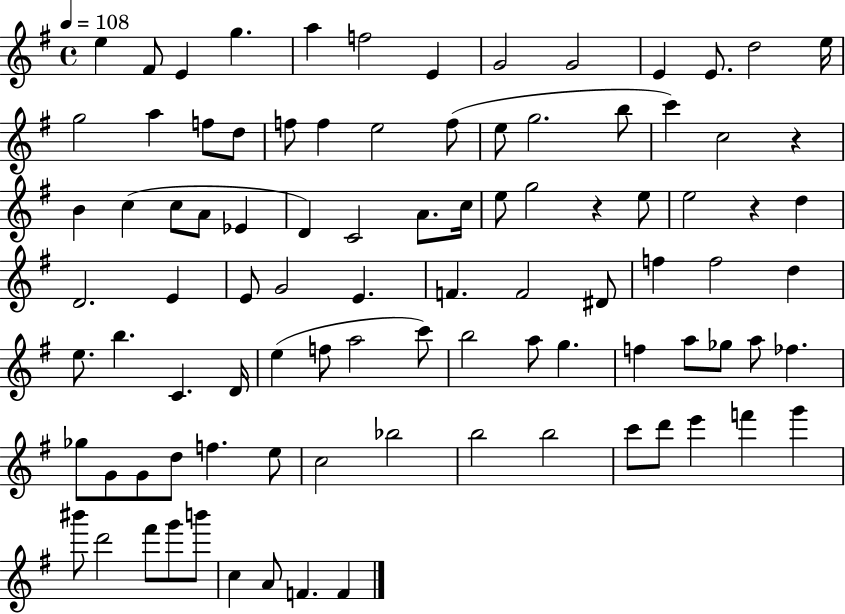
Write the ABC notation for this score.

X:1
T:
M:C
L:1/8
Q:1/4=108
K:G
e2 F E2 g3 | a2 =f4 E2 | G4 G4 | E2 E3/2 d4 e/2 |
g4 a2 =f d | =f =f2 e4 (=f | e g6 b | c'2) c4 z2 |
B2 (c2 c A _E2 | D2) C4 A3/2 c/2 | e g4 z2 e | e4 z2 d2 |
D6 E2 | E G4 E3 | =F3 =F4 ^D | =f2 =f4 d2 |
e3/2 b3 C3 D/2 | (e2 =f a4 c') | b4 a g3 | =f2 a _g a _f3 |
_g =G =G d =f3 e | c4 _b4 | b4 b4 | c' d' e'2 =f'2 g'2 |
^b' d'4 f' g' =b' | c2 A =F3 =F2 |]